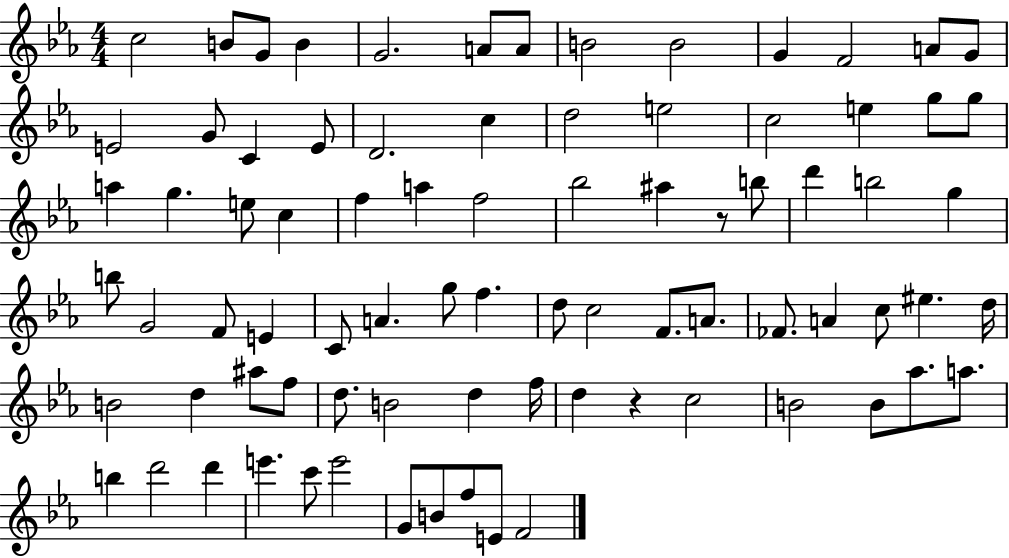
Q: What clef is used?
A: treble